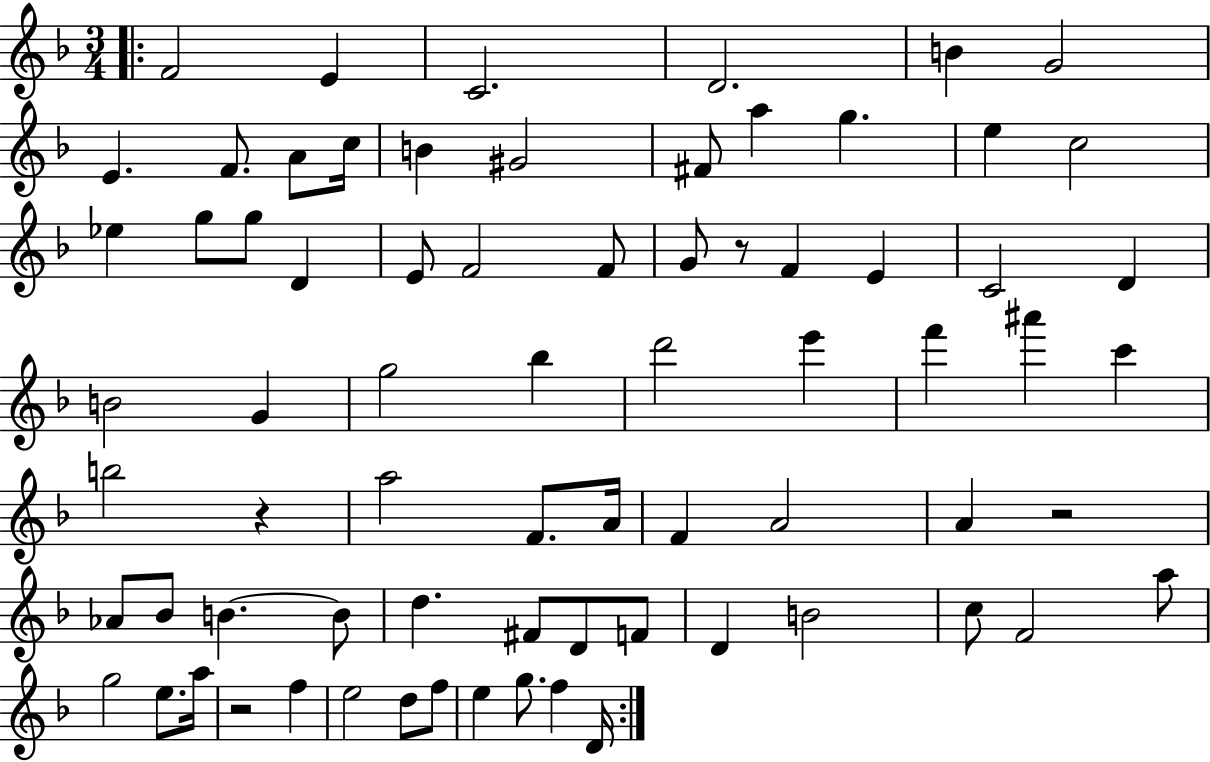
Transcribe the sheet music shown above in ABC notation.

X:1
T:
M:3/4
L:1/8
K:F
|: F4 E2 | C6 | D6 | =B2 G4 |
E3 F3/2 A c/2 | =B2 ^G4 | ^F a2 g3 | e2 c4 |
_e2 g g D2 | E F4 F | G z F2 E2 | C4 D2 |
=B4 G2 | g4 b2 | d'4 e'2 | f'2 ^a'2 c'2 |
=b4 z2 | a4 F3/2 A/2 | F2 A4 | A2 z4 |
_A B =B3- =B | d3 ^F D =F | D2 =B4 | c F4 a |
g4 e3/2 a/2 | z4 f2 | e4 d f | e2 g3/2 f2 D/2 :|